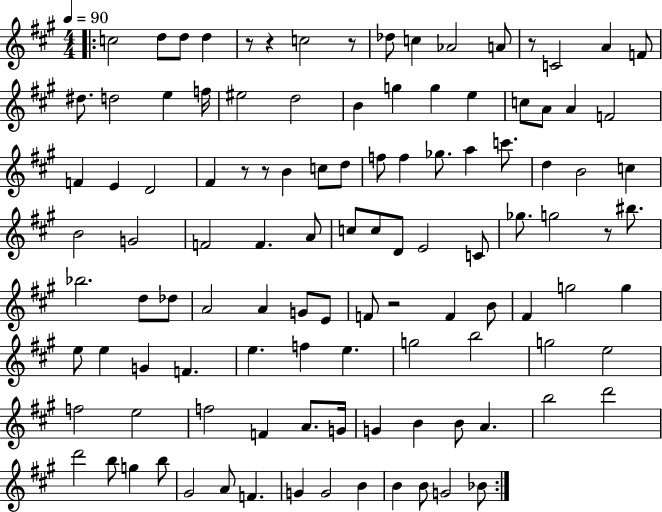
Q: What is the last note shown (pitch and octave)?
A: Bb4